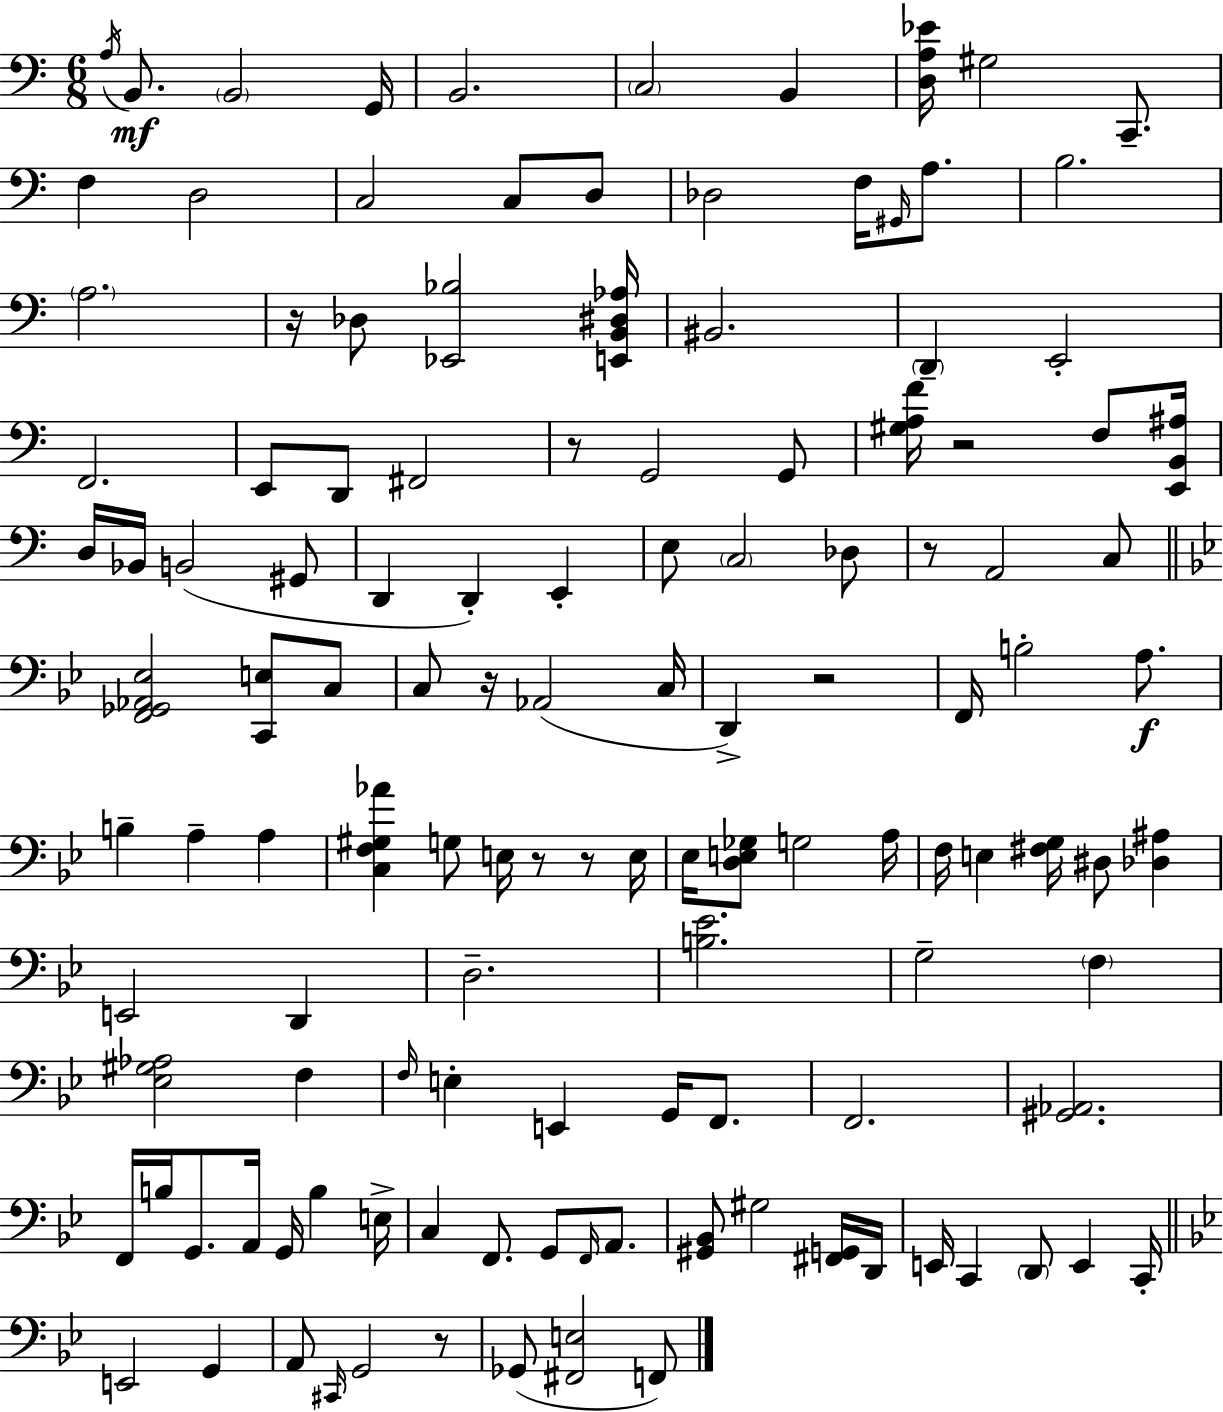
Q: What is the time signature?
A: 6/8